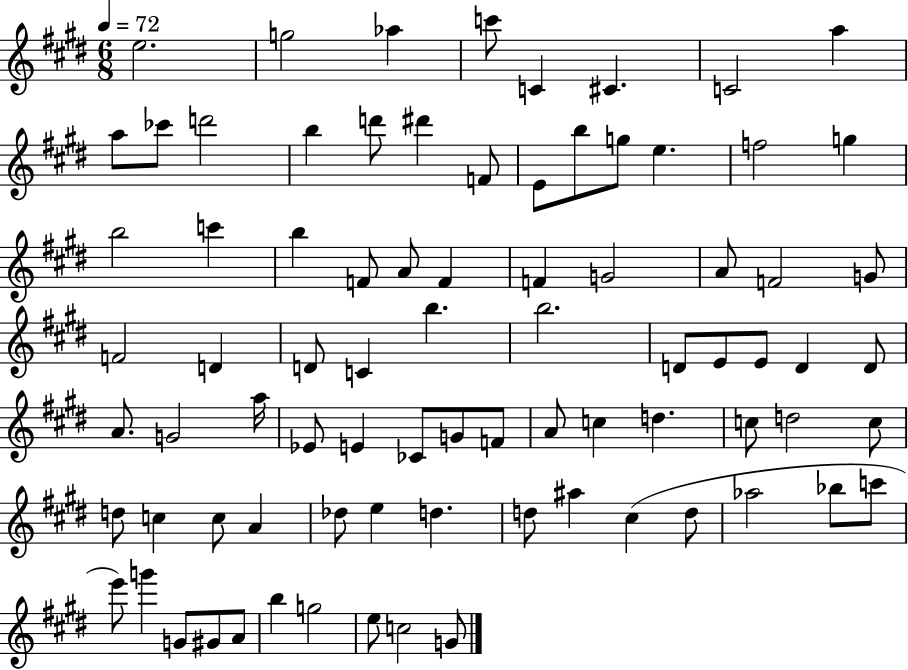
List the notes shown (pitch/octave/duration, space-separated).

E5/h. G5/h Ab5/q C6/e C4/q C#4/q. C4/h A5/q A5/e Cb6/e D6/h B5/q D6/e D#6/q F4/e E4/e B5/e G5/e E5/q. F5/h G5/q B5/h C6/q B5/q F4/e A4/e F4/q F4/q G4/h A4/e F4/h G4/e F4/h D4/q D4/e C4/q B5/q. B5/h. D4/e E4/e E4/e D4/q D4/e A4/e. G4/h A5/s Eb4/e E4/q Cb4/e G4/e F4/e A4/e C5/q D5/q. C5/e D5/h C5/e D5/e C5/q C5/e A4/q Db5/e E5/q D5/q. D5/e A#5/q C#5/q D5/e Ab5/h Bb5/e C6/e E6/e G6/q G4/e G#4/e A4/e B5/q G5/h E5/e C5/h G4/e